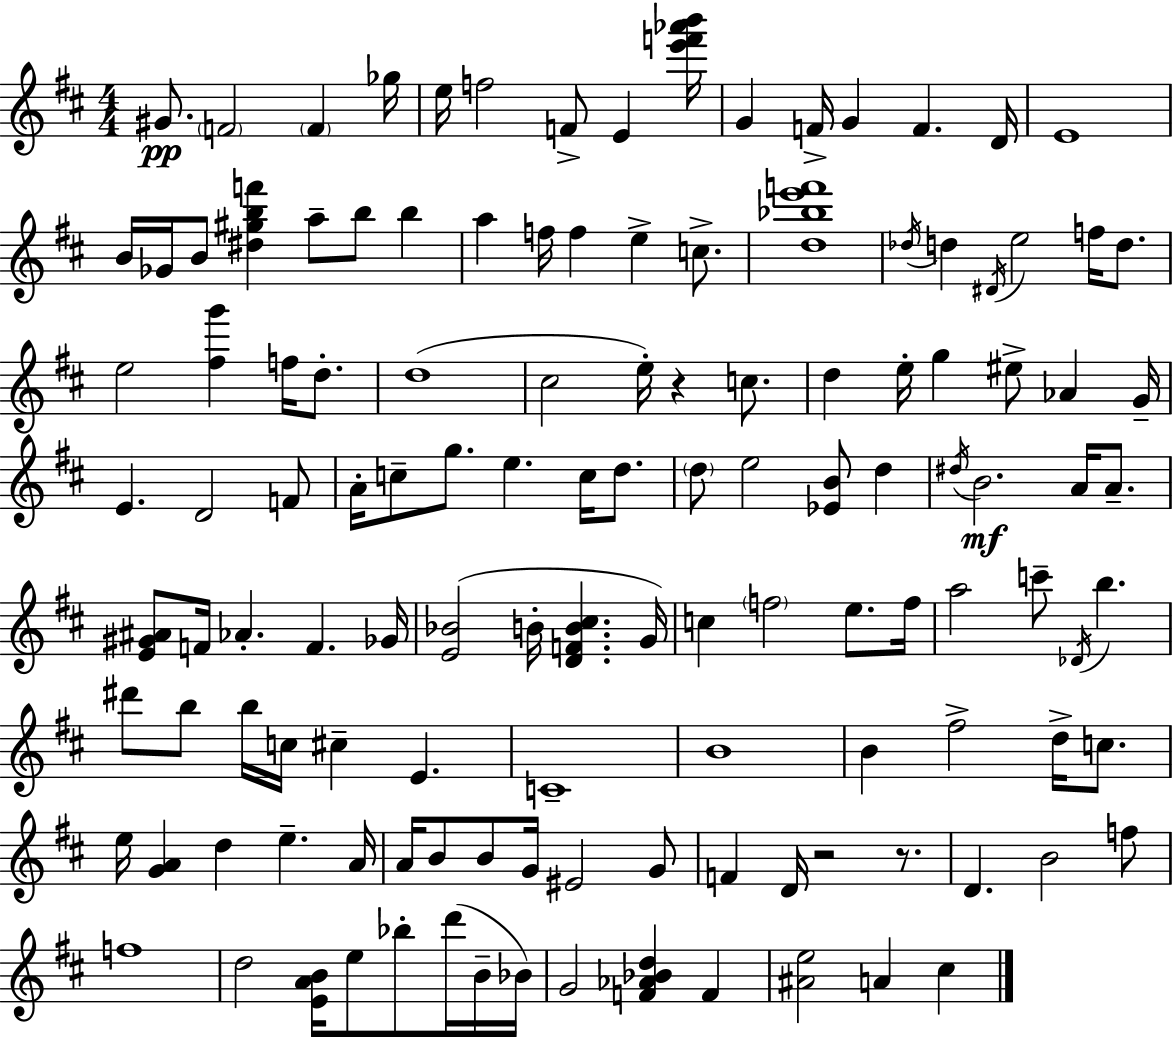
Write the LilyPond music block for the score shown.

{
  \clef treble
  \numericTimeSignature
  \time 4/4
  \key d \major
  gis'8.\pp \parenthesize f'2 \parenthesize f'4 ges''16 | e''16 f''2 f'8-> e'4 <e''' f''' aes''' b'''>16 | g'4 f'16-> g'4 f'4. d'16 | e'1 | \break b'16 ges'16 b'8 <dis'' gis'' b'' f'''>4 a''8-- b''8 b''4 | a''4 f''16 f''4 e''4-> c''8.-> | <d'' bes'' e''' f'''>1 | \acciaccatura { des''16 } d''4 \acciaccatura { dis'16 } e''2 f''16 d''8. | \break e''2 <fis'' g'''>4 f''16 d''8.-. | d''1( | cis''2 e''16-.) r4 c''8. | d''4 e''16-. g''4 eis''8-> aes'4 g'16-- | \break e'4. d'2 f'8 | a'16-. c''8-- g''8. e''4. c''16 d''8. | \parenthesize d''8 e''2 <ees' b'>8 d''4 | \acciaccatura { dis''16 } b'2.\mf a'16 a'8.-- | \break <e' gis' ais'>8 f'16 aes'4.-. f'4. ges'16 | <e' bes'>2( b'16-. <d' f' b' cis''>4. g'16) | c''4 \parenthesize f''2 e''8. f''16 | a''2 c'''8-- \acciaccatura { des'16 } b''4. | \break dis'''8 b''8 b''16 c''16 cis''4-- e'4. | c'1-- | b'1 | b'4 fis''2-> d''16-> c''8. | \break e''16 <g' a'>4 d''4 e''4.-- a'16 | a'16 b'8 b'8 g'16 eis'2 g'8 | f'4 d'16 r2 r8. | d'4. b'2 f''8 | \break f''1 | d''2 <e' a' b'>16 e''8 bes''8-. d'''16( b'16-- bes'16) | g'2 <f' aes' bes' d''>4 f'4 | <ais' e''>2 a'4 cis''4 | \break \bar "|."
}